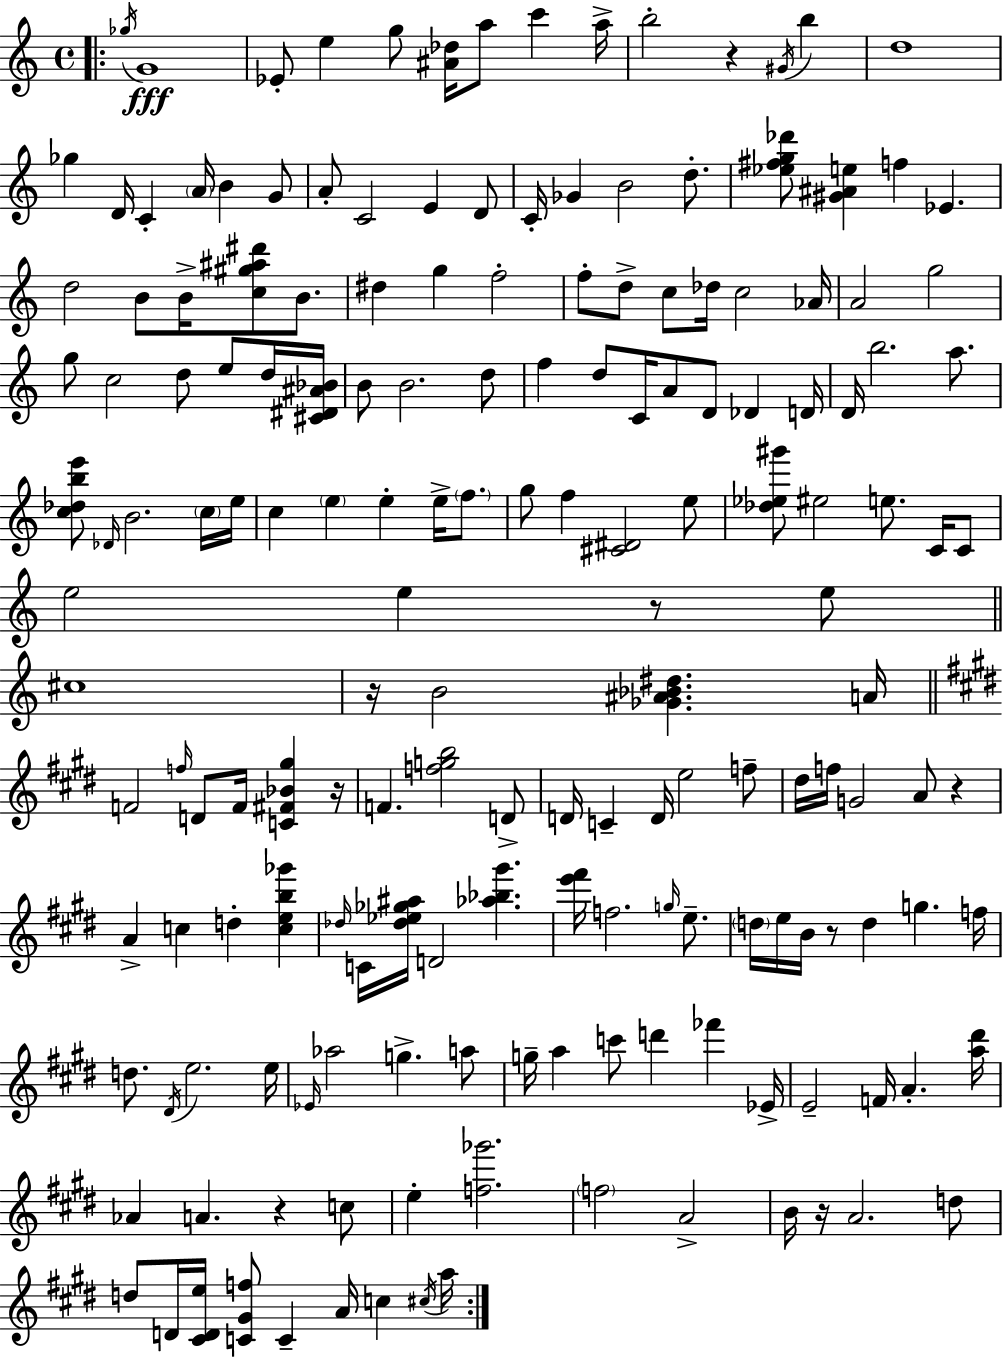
{
  \clef treble
  \time 4/4
  \defaultTimeSignature
  \key a \minor
  \repeat volta 2 { \bar ".|:" \acciaccatura { ges''16 }\fff g'1 | ees'8-. e''4 g''8 <ais' des''>16 a''8 c'''4 a''16-> | b''2-. r4 \acciaccatura { gis'16 } b''4 | d''1 | \break ges''4 d'16 c'4-. \parenthesize a'16 b'4 g'8 | a'8-. c'2 e'4 d'8 | c'16-. ges'4 b'2 d''8.-. | <ees'' fis'' g'' des'''>8 <gis' ais' e''>4 f''4 ees'4. | \break d''2 b'8 b'16-> <c'' gis'' ais'' dis'''>8 b'8. | dis''4 g''4 f''2-. | f''8-. d''8-> c''8 des''16 c''2 aes'16 | a'2 g''2 | \break g''8 c''2 d''8 e''8 d''16 <cis' dis' ais' bes'>16 | b'8 b'2. d''8 | f''4 d''8 c'16 a'8 d'8 des'4 d'16 | d'16 b''2. a''8. | \break <c'' des'' b'' e'''>8 \grace { des'16 } b'2. \parenthesize c''16 e''16 | c''4 \parenthesize e''4 e''4-. e''16-> \parenthesize f''8. | g''8 f''4 <cis' dis'>2 e''8 | <des'' ees'' gis'''>8 eis''2 e''8. c'16 c'8 | \break e''2 e''4 r8 e''8 | \bar "||" \break \key a \minor cis''1 | r16 b'2 <ges' ais' bes' dis''>4. a'16 | \bar "||" \break \key e \major f'2 \grace { f''16 } d'8 f'16 <c' fis' bes' gis''>4 r16 | f'4. <f'' g'' b''>2 d'8-> | d'16 c'4-- d'16 e''2 f''8-- | dis''16 f''16 g'2 a'8 r4 | \break a'4-> c''4 d''4-. <c'' e'' b'' ges'''>4 | \grace { des''16 } c'16 <des'' ees'' ges'' ais''>16 d'2 <aes'' bes'' gis'''>4. | <e''' fis'''>16 f''2. \grace { g''16 } e''8.-- | \parenthesize d''16 e''16 b'16 r8 d''4 g''4. f''16 | \break d''8. \acciaccatura { dis'16 } e''2. e''16 | \grace { ees'16 } aes''2 g''4.-> a''8 | g''16-- a''4 c'''8 d'''4 fes'''4 ees'16-> | e'2-- f'16 a'4.-. <a'' dis'''>16 | \break aes'4 a'4. r4 c''8 | e''4-. <f'' ges'''>2. | \parenthesize f''2 a'2-> | b'16 r16 a'2. d''8 | \break d''8 d'16 <cis' d' e''>16 <c' gis' f''>8 c'4-- a'16 c''4 \acciaccatura { cis''16 } a''16 | }
}